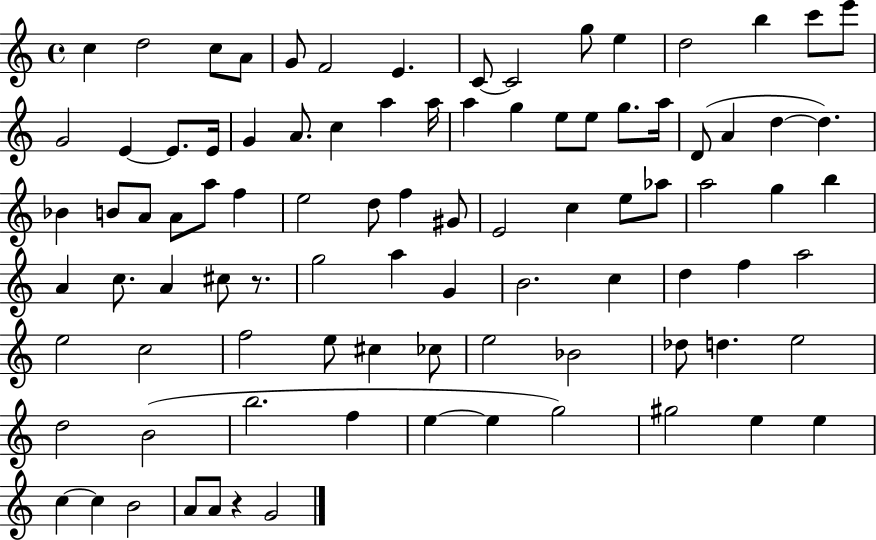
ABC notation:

X:1
T:
M:C
L:1/8
K:C
c2 d4 c A | G F4 E3 | C- C4 g e2 | d4 b2 c' e' |
G4 E2- E3/2 E/2 | G2 A3/2 c2 a2 a/2 | a2 g2 e e g3/2 a/2 | (D A2 d2- d3) |
_B2 =B A A a f2 | e4 d f2 ^G | E4 c2 e _a | a4 g2 b2 |
A2 c3/2 A2 ^c z3/2 | g4 a2 G2 | B6 c2 | d2 f2 a4 |
e4 c4 | f4 e ^c2 _c | e4 _B4 | _d =d3 e4 |
d4 (B4 | b6 f2 | e2- e2 g4) | ^g4 e2 e2 |
c2- c2 B4 | A A z2 G4 |]